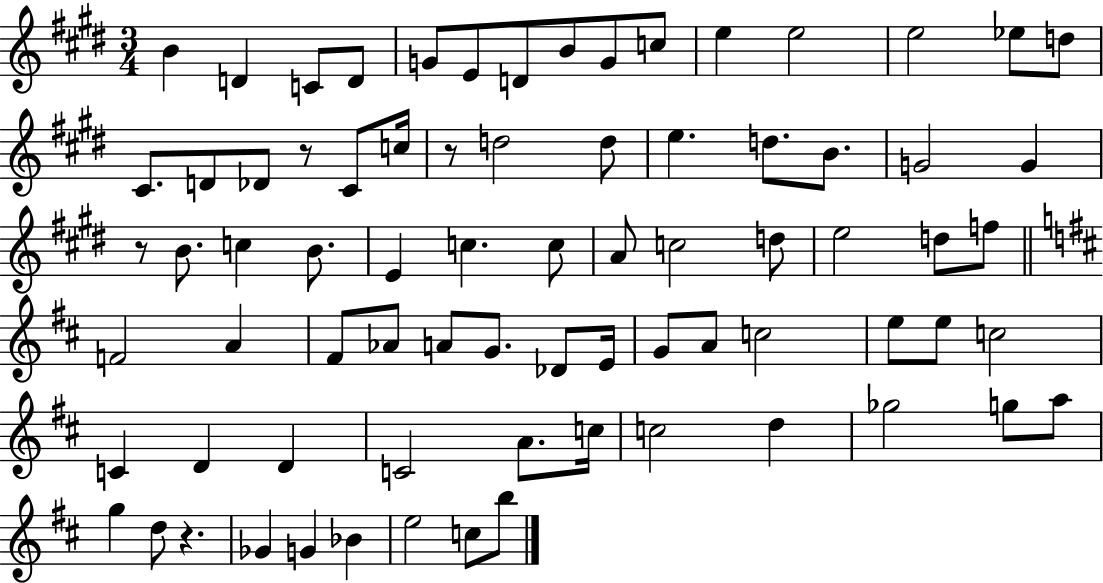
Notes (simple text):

B4/q D4/q C4/e D4/e G4/e E4/e D4/e B4/e G4/e C5/e E5/q E5/h E5/h Eb5/e D5/e C#4/e. D4/e Db4/e R/e C#4/e C5/s R/e D5/h D5/e E5/q. D5/e. B4/e. G4/h G4/q R/e B4/e. C5/q B4/e. E4/q C5/q. C5/e A4/e C5/h D5/e E5/h D5/e F5/e F4/h A4/q F#4/e Ab4/e A4/e G4/e. Db4/e E4/s G4/e A4/e C5/h E5/e E5/e C5/h C4/q D4/q D4/q C4/h A4/e. C5/s C5/h D5/q Gb5/h G5/e A5/e G5/q D5/e R/q. Gb4/q G4/q Bb4/q E5/h C5/e B5/e